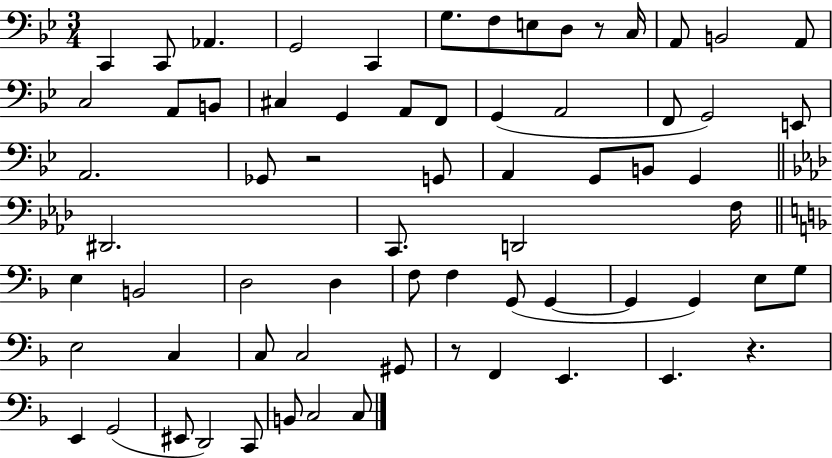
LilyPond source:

{
  \clef bass
  \numericTimeSignature
  \time 3/4
  \key bes \major
  c,4 c,8 aes,4. | g,2 c,4 | g8. f8 e8 d8 r8 c16 | a,8 b,2 a,8 | \break c2 a,8 b,8 | cis4 g,4 a,8 f,8 | g,4( a,2 | f,8 g,2) e,8 | \break a,2. | ges,8 r2 g,8 | a,4 g,8 b,8 g,4 | \bar "||" \break \key aes \major dis,2. | c,8. d,2 f16 | \bar "||" \break \key f \major e4 b,2 | d2 d4 | f8 f4 g,8( g,4~ | g,4 g,4) e8 g8 | \break e2 c4 | c8 c2 gis,8 | r8 f,4 e,4. | e,4. r4. | \break e,4 g,2( | eis,8 d,2) c,8 | b,8 c2 c8 | \bar "|."
}